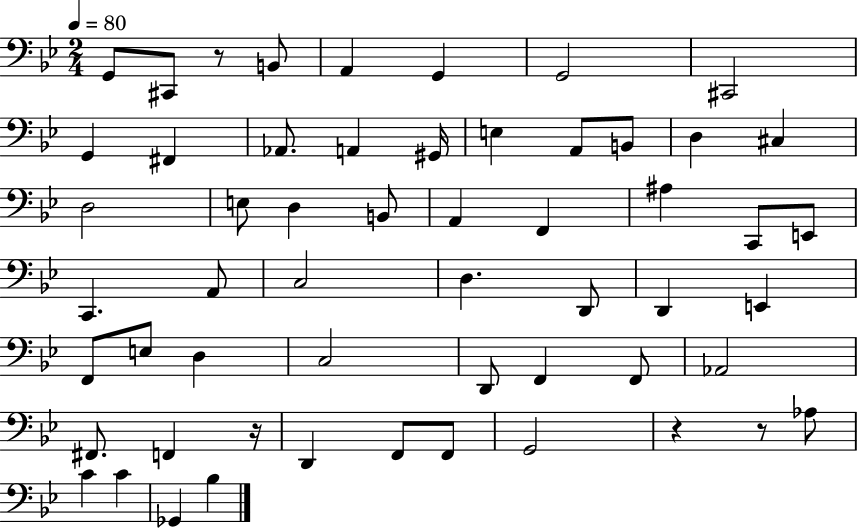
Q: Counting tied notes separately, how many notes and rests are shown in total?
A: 56